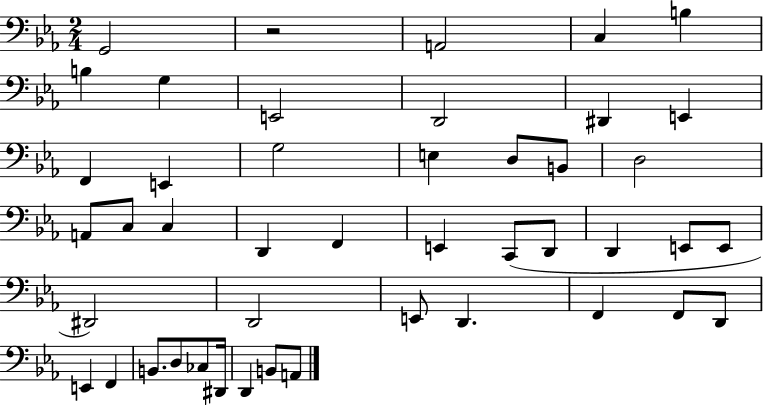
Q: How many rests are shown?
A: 1